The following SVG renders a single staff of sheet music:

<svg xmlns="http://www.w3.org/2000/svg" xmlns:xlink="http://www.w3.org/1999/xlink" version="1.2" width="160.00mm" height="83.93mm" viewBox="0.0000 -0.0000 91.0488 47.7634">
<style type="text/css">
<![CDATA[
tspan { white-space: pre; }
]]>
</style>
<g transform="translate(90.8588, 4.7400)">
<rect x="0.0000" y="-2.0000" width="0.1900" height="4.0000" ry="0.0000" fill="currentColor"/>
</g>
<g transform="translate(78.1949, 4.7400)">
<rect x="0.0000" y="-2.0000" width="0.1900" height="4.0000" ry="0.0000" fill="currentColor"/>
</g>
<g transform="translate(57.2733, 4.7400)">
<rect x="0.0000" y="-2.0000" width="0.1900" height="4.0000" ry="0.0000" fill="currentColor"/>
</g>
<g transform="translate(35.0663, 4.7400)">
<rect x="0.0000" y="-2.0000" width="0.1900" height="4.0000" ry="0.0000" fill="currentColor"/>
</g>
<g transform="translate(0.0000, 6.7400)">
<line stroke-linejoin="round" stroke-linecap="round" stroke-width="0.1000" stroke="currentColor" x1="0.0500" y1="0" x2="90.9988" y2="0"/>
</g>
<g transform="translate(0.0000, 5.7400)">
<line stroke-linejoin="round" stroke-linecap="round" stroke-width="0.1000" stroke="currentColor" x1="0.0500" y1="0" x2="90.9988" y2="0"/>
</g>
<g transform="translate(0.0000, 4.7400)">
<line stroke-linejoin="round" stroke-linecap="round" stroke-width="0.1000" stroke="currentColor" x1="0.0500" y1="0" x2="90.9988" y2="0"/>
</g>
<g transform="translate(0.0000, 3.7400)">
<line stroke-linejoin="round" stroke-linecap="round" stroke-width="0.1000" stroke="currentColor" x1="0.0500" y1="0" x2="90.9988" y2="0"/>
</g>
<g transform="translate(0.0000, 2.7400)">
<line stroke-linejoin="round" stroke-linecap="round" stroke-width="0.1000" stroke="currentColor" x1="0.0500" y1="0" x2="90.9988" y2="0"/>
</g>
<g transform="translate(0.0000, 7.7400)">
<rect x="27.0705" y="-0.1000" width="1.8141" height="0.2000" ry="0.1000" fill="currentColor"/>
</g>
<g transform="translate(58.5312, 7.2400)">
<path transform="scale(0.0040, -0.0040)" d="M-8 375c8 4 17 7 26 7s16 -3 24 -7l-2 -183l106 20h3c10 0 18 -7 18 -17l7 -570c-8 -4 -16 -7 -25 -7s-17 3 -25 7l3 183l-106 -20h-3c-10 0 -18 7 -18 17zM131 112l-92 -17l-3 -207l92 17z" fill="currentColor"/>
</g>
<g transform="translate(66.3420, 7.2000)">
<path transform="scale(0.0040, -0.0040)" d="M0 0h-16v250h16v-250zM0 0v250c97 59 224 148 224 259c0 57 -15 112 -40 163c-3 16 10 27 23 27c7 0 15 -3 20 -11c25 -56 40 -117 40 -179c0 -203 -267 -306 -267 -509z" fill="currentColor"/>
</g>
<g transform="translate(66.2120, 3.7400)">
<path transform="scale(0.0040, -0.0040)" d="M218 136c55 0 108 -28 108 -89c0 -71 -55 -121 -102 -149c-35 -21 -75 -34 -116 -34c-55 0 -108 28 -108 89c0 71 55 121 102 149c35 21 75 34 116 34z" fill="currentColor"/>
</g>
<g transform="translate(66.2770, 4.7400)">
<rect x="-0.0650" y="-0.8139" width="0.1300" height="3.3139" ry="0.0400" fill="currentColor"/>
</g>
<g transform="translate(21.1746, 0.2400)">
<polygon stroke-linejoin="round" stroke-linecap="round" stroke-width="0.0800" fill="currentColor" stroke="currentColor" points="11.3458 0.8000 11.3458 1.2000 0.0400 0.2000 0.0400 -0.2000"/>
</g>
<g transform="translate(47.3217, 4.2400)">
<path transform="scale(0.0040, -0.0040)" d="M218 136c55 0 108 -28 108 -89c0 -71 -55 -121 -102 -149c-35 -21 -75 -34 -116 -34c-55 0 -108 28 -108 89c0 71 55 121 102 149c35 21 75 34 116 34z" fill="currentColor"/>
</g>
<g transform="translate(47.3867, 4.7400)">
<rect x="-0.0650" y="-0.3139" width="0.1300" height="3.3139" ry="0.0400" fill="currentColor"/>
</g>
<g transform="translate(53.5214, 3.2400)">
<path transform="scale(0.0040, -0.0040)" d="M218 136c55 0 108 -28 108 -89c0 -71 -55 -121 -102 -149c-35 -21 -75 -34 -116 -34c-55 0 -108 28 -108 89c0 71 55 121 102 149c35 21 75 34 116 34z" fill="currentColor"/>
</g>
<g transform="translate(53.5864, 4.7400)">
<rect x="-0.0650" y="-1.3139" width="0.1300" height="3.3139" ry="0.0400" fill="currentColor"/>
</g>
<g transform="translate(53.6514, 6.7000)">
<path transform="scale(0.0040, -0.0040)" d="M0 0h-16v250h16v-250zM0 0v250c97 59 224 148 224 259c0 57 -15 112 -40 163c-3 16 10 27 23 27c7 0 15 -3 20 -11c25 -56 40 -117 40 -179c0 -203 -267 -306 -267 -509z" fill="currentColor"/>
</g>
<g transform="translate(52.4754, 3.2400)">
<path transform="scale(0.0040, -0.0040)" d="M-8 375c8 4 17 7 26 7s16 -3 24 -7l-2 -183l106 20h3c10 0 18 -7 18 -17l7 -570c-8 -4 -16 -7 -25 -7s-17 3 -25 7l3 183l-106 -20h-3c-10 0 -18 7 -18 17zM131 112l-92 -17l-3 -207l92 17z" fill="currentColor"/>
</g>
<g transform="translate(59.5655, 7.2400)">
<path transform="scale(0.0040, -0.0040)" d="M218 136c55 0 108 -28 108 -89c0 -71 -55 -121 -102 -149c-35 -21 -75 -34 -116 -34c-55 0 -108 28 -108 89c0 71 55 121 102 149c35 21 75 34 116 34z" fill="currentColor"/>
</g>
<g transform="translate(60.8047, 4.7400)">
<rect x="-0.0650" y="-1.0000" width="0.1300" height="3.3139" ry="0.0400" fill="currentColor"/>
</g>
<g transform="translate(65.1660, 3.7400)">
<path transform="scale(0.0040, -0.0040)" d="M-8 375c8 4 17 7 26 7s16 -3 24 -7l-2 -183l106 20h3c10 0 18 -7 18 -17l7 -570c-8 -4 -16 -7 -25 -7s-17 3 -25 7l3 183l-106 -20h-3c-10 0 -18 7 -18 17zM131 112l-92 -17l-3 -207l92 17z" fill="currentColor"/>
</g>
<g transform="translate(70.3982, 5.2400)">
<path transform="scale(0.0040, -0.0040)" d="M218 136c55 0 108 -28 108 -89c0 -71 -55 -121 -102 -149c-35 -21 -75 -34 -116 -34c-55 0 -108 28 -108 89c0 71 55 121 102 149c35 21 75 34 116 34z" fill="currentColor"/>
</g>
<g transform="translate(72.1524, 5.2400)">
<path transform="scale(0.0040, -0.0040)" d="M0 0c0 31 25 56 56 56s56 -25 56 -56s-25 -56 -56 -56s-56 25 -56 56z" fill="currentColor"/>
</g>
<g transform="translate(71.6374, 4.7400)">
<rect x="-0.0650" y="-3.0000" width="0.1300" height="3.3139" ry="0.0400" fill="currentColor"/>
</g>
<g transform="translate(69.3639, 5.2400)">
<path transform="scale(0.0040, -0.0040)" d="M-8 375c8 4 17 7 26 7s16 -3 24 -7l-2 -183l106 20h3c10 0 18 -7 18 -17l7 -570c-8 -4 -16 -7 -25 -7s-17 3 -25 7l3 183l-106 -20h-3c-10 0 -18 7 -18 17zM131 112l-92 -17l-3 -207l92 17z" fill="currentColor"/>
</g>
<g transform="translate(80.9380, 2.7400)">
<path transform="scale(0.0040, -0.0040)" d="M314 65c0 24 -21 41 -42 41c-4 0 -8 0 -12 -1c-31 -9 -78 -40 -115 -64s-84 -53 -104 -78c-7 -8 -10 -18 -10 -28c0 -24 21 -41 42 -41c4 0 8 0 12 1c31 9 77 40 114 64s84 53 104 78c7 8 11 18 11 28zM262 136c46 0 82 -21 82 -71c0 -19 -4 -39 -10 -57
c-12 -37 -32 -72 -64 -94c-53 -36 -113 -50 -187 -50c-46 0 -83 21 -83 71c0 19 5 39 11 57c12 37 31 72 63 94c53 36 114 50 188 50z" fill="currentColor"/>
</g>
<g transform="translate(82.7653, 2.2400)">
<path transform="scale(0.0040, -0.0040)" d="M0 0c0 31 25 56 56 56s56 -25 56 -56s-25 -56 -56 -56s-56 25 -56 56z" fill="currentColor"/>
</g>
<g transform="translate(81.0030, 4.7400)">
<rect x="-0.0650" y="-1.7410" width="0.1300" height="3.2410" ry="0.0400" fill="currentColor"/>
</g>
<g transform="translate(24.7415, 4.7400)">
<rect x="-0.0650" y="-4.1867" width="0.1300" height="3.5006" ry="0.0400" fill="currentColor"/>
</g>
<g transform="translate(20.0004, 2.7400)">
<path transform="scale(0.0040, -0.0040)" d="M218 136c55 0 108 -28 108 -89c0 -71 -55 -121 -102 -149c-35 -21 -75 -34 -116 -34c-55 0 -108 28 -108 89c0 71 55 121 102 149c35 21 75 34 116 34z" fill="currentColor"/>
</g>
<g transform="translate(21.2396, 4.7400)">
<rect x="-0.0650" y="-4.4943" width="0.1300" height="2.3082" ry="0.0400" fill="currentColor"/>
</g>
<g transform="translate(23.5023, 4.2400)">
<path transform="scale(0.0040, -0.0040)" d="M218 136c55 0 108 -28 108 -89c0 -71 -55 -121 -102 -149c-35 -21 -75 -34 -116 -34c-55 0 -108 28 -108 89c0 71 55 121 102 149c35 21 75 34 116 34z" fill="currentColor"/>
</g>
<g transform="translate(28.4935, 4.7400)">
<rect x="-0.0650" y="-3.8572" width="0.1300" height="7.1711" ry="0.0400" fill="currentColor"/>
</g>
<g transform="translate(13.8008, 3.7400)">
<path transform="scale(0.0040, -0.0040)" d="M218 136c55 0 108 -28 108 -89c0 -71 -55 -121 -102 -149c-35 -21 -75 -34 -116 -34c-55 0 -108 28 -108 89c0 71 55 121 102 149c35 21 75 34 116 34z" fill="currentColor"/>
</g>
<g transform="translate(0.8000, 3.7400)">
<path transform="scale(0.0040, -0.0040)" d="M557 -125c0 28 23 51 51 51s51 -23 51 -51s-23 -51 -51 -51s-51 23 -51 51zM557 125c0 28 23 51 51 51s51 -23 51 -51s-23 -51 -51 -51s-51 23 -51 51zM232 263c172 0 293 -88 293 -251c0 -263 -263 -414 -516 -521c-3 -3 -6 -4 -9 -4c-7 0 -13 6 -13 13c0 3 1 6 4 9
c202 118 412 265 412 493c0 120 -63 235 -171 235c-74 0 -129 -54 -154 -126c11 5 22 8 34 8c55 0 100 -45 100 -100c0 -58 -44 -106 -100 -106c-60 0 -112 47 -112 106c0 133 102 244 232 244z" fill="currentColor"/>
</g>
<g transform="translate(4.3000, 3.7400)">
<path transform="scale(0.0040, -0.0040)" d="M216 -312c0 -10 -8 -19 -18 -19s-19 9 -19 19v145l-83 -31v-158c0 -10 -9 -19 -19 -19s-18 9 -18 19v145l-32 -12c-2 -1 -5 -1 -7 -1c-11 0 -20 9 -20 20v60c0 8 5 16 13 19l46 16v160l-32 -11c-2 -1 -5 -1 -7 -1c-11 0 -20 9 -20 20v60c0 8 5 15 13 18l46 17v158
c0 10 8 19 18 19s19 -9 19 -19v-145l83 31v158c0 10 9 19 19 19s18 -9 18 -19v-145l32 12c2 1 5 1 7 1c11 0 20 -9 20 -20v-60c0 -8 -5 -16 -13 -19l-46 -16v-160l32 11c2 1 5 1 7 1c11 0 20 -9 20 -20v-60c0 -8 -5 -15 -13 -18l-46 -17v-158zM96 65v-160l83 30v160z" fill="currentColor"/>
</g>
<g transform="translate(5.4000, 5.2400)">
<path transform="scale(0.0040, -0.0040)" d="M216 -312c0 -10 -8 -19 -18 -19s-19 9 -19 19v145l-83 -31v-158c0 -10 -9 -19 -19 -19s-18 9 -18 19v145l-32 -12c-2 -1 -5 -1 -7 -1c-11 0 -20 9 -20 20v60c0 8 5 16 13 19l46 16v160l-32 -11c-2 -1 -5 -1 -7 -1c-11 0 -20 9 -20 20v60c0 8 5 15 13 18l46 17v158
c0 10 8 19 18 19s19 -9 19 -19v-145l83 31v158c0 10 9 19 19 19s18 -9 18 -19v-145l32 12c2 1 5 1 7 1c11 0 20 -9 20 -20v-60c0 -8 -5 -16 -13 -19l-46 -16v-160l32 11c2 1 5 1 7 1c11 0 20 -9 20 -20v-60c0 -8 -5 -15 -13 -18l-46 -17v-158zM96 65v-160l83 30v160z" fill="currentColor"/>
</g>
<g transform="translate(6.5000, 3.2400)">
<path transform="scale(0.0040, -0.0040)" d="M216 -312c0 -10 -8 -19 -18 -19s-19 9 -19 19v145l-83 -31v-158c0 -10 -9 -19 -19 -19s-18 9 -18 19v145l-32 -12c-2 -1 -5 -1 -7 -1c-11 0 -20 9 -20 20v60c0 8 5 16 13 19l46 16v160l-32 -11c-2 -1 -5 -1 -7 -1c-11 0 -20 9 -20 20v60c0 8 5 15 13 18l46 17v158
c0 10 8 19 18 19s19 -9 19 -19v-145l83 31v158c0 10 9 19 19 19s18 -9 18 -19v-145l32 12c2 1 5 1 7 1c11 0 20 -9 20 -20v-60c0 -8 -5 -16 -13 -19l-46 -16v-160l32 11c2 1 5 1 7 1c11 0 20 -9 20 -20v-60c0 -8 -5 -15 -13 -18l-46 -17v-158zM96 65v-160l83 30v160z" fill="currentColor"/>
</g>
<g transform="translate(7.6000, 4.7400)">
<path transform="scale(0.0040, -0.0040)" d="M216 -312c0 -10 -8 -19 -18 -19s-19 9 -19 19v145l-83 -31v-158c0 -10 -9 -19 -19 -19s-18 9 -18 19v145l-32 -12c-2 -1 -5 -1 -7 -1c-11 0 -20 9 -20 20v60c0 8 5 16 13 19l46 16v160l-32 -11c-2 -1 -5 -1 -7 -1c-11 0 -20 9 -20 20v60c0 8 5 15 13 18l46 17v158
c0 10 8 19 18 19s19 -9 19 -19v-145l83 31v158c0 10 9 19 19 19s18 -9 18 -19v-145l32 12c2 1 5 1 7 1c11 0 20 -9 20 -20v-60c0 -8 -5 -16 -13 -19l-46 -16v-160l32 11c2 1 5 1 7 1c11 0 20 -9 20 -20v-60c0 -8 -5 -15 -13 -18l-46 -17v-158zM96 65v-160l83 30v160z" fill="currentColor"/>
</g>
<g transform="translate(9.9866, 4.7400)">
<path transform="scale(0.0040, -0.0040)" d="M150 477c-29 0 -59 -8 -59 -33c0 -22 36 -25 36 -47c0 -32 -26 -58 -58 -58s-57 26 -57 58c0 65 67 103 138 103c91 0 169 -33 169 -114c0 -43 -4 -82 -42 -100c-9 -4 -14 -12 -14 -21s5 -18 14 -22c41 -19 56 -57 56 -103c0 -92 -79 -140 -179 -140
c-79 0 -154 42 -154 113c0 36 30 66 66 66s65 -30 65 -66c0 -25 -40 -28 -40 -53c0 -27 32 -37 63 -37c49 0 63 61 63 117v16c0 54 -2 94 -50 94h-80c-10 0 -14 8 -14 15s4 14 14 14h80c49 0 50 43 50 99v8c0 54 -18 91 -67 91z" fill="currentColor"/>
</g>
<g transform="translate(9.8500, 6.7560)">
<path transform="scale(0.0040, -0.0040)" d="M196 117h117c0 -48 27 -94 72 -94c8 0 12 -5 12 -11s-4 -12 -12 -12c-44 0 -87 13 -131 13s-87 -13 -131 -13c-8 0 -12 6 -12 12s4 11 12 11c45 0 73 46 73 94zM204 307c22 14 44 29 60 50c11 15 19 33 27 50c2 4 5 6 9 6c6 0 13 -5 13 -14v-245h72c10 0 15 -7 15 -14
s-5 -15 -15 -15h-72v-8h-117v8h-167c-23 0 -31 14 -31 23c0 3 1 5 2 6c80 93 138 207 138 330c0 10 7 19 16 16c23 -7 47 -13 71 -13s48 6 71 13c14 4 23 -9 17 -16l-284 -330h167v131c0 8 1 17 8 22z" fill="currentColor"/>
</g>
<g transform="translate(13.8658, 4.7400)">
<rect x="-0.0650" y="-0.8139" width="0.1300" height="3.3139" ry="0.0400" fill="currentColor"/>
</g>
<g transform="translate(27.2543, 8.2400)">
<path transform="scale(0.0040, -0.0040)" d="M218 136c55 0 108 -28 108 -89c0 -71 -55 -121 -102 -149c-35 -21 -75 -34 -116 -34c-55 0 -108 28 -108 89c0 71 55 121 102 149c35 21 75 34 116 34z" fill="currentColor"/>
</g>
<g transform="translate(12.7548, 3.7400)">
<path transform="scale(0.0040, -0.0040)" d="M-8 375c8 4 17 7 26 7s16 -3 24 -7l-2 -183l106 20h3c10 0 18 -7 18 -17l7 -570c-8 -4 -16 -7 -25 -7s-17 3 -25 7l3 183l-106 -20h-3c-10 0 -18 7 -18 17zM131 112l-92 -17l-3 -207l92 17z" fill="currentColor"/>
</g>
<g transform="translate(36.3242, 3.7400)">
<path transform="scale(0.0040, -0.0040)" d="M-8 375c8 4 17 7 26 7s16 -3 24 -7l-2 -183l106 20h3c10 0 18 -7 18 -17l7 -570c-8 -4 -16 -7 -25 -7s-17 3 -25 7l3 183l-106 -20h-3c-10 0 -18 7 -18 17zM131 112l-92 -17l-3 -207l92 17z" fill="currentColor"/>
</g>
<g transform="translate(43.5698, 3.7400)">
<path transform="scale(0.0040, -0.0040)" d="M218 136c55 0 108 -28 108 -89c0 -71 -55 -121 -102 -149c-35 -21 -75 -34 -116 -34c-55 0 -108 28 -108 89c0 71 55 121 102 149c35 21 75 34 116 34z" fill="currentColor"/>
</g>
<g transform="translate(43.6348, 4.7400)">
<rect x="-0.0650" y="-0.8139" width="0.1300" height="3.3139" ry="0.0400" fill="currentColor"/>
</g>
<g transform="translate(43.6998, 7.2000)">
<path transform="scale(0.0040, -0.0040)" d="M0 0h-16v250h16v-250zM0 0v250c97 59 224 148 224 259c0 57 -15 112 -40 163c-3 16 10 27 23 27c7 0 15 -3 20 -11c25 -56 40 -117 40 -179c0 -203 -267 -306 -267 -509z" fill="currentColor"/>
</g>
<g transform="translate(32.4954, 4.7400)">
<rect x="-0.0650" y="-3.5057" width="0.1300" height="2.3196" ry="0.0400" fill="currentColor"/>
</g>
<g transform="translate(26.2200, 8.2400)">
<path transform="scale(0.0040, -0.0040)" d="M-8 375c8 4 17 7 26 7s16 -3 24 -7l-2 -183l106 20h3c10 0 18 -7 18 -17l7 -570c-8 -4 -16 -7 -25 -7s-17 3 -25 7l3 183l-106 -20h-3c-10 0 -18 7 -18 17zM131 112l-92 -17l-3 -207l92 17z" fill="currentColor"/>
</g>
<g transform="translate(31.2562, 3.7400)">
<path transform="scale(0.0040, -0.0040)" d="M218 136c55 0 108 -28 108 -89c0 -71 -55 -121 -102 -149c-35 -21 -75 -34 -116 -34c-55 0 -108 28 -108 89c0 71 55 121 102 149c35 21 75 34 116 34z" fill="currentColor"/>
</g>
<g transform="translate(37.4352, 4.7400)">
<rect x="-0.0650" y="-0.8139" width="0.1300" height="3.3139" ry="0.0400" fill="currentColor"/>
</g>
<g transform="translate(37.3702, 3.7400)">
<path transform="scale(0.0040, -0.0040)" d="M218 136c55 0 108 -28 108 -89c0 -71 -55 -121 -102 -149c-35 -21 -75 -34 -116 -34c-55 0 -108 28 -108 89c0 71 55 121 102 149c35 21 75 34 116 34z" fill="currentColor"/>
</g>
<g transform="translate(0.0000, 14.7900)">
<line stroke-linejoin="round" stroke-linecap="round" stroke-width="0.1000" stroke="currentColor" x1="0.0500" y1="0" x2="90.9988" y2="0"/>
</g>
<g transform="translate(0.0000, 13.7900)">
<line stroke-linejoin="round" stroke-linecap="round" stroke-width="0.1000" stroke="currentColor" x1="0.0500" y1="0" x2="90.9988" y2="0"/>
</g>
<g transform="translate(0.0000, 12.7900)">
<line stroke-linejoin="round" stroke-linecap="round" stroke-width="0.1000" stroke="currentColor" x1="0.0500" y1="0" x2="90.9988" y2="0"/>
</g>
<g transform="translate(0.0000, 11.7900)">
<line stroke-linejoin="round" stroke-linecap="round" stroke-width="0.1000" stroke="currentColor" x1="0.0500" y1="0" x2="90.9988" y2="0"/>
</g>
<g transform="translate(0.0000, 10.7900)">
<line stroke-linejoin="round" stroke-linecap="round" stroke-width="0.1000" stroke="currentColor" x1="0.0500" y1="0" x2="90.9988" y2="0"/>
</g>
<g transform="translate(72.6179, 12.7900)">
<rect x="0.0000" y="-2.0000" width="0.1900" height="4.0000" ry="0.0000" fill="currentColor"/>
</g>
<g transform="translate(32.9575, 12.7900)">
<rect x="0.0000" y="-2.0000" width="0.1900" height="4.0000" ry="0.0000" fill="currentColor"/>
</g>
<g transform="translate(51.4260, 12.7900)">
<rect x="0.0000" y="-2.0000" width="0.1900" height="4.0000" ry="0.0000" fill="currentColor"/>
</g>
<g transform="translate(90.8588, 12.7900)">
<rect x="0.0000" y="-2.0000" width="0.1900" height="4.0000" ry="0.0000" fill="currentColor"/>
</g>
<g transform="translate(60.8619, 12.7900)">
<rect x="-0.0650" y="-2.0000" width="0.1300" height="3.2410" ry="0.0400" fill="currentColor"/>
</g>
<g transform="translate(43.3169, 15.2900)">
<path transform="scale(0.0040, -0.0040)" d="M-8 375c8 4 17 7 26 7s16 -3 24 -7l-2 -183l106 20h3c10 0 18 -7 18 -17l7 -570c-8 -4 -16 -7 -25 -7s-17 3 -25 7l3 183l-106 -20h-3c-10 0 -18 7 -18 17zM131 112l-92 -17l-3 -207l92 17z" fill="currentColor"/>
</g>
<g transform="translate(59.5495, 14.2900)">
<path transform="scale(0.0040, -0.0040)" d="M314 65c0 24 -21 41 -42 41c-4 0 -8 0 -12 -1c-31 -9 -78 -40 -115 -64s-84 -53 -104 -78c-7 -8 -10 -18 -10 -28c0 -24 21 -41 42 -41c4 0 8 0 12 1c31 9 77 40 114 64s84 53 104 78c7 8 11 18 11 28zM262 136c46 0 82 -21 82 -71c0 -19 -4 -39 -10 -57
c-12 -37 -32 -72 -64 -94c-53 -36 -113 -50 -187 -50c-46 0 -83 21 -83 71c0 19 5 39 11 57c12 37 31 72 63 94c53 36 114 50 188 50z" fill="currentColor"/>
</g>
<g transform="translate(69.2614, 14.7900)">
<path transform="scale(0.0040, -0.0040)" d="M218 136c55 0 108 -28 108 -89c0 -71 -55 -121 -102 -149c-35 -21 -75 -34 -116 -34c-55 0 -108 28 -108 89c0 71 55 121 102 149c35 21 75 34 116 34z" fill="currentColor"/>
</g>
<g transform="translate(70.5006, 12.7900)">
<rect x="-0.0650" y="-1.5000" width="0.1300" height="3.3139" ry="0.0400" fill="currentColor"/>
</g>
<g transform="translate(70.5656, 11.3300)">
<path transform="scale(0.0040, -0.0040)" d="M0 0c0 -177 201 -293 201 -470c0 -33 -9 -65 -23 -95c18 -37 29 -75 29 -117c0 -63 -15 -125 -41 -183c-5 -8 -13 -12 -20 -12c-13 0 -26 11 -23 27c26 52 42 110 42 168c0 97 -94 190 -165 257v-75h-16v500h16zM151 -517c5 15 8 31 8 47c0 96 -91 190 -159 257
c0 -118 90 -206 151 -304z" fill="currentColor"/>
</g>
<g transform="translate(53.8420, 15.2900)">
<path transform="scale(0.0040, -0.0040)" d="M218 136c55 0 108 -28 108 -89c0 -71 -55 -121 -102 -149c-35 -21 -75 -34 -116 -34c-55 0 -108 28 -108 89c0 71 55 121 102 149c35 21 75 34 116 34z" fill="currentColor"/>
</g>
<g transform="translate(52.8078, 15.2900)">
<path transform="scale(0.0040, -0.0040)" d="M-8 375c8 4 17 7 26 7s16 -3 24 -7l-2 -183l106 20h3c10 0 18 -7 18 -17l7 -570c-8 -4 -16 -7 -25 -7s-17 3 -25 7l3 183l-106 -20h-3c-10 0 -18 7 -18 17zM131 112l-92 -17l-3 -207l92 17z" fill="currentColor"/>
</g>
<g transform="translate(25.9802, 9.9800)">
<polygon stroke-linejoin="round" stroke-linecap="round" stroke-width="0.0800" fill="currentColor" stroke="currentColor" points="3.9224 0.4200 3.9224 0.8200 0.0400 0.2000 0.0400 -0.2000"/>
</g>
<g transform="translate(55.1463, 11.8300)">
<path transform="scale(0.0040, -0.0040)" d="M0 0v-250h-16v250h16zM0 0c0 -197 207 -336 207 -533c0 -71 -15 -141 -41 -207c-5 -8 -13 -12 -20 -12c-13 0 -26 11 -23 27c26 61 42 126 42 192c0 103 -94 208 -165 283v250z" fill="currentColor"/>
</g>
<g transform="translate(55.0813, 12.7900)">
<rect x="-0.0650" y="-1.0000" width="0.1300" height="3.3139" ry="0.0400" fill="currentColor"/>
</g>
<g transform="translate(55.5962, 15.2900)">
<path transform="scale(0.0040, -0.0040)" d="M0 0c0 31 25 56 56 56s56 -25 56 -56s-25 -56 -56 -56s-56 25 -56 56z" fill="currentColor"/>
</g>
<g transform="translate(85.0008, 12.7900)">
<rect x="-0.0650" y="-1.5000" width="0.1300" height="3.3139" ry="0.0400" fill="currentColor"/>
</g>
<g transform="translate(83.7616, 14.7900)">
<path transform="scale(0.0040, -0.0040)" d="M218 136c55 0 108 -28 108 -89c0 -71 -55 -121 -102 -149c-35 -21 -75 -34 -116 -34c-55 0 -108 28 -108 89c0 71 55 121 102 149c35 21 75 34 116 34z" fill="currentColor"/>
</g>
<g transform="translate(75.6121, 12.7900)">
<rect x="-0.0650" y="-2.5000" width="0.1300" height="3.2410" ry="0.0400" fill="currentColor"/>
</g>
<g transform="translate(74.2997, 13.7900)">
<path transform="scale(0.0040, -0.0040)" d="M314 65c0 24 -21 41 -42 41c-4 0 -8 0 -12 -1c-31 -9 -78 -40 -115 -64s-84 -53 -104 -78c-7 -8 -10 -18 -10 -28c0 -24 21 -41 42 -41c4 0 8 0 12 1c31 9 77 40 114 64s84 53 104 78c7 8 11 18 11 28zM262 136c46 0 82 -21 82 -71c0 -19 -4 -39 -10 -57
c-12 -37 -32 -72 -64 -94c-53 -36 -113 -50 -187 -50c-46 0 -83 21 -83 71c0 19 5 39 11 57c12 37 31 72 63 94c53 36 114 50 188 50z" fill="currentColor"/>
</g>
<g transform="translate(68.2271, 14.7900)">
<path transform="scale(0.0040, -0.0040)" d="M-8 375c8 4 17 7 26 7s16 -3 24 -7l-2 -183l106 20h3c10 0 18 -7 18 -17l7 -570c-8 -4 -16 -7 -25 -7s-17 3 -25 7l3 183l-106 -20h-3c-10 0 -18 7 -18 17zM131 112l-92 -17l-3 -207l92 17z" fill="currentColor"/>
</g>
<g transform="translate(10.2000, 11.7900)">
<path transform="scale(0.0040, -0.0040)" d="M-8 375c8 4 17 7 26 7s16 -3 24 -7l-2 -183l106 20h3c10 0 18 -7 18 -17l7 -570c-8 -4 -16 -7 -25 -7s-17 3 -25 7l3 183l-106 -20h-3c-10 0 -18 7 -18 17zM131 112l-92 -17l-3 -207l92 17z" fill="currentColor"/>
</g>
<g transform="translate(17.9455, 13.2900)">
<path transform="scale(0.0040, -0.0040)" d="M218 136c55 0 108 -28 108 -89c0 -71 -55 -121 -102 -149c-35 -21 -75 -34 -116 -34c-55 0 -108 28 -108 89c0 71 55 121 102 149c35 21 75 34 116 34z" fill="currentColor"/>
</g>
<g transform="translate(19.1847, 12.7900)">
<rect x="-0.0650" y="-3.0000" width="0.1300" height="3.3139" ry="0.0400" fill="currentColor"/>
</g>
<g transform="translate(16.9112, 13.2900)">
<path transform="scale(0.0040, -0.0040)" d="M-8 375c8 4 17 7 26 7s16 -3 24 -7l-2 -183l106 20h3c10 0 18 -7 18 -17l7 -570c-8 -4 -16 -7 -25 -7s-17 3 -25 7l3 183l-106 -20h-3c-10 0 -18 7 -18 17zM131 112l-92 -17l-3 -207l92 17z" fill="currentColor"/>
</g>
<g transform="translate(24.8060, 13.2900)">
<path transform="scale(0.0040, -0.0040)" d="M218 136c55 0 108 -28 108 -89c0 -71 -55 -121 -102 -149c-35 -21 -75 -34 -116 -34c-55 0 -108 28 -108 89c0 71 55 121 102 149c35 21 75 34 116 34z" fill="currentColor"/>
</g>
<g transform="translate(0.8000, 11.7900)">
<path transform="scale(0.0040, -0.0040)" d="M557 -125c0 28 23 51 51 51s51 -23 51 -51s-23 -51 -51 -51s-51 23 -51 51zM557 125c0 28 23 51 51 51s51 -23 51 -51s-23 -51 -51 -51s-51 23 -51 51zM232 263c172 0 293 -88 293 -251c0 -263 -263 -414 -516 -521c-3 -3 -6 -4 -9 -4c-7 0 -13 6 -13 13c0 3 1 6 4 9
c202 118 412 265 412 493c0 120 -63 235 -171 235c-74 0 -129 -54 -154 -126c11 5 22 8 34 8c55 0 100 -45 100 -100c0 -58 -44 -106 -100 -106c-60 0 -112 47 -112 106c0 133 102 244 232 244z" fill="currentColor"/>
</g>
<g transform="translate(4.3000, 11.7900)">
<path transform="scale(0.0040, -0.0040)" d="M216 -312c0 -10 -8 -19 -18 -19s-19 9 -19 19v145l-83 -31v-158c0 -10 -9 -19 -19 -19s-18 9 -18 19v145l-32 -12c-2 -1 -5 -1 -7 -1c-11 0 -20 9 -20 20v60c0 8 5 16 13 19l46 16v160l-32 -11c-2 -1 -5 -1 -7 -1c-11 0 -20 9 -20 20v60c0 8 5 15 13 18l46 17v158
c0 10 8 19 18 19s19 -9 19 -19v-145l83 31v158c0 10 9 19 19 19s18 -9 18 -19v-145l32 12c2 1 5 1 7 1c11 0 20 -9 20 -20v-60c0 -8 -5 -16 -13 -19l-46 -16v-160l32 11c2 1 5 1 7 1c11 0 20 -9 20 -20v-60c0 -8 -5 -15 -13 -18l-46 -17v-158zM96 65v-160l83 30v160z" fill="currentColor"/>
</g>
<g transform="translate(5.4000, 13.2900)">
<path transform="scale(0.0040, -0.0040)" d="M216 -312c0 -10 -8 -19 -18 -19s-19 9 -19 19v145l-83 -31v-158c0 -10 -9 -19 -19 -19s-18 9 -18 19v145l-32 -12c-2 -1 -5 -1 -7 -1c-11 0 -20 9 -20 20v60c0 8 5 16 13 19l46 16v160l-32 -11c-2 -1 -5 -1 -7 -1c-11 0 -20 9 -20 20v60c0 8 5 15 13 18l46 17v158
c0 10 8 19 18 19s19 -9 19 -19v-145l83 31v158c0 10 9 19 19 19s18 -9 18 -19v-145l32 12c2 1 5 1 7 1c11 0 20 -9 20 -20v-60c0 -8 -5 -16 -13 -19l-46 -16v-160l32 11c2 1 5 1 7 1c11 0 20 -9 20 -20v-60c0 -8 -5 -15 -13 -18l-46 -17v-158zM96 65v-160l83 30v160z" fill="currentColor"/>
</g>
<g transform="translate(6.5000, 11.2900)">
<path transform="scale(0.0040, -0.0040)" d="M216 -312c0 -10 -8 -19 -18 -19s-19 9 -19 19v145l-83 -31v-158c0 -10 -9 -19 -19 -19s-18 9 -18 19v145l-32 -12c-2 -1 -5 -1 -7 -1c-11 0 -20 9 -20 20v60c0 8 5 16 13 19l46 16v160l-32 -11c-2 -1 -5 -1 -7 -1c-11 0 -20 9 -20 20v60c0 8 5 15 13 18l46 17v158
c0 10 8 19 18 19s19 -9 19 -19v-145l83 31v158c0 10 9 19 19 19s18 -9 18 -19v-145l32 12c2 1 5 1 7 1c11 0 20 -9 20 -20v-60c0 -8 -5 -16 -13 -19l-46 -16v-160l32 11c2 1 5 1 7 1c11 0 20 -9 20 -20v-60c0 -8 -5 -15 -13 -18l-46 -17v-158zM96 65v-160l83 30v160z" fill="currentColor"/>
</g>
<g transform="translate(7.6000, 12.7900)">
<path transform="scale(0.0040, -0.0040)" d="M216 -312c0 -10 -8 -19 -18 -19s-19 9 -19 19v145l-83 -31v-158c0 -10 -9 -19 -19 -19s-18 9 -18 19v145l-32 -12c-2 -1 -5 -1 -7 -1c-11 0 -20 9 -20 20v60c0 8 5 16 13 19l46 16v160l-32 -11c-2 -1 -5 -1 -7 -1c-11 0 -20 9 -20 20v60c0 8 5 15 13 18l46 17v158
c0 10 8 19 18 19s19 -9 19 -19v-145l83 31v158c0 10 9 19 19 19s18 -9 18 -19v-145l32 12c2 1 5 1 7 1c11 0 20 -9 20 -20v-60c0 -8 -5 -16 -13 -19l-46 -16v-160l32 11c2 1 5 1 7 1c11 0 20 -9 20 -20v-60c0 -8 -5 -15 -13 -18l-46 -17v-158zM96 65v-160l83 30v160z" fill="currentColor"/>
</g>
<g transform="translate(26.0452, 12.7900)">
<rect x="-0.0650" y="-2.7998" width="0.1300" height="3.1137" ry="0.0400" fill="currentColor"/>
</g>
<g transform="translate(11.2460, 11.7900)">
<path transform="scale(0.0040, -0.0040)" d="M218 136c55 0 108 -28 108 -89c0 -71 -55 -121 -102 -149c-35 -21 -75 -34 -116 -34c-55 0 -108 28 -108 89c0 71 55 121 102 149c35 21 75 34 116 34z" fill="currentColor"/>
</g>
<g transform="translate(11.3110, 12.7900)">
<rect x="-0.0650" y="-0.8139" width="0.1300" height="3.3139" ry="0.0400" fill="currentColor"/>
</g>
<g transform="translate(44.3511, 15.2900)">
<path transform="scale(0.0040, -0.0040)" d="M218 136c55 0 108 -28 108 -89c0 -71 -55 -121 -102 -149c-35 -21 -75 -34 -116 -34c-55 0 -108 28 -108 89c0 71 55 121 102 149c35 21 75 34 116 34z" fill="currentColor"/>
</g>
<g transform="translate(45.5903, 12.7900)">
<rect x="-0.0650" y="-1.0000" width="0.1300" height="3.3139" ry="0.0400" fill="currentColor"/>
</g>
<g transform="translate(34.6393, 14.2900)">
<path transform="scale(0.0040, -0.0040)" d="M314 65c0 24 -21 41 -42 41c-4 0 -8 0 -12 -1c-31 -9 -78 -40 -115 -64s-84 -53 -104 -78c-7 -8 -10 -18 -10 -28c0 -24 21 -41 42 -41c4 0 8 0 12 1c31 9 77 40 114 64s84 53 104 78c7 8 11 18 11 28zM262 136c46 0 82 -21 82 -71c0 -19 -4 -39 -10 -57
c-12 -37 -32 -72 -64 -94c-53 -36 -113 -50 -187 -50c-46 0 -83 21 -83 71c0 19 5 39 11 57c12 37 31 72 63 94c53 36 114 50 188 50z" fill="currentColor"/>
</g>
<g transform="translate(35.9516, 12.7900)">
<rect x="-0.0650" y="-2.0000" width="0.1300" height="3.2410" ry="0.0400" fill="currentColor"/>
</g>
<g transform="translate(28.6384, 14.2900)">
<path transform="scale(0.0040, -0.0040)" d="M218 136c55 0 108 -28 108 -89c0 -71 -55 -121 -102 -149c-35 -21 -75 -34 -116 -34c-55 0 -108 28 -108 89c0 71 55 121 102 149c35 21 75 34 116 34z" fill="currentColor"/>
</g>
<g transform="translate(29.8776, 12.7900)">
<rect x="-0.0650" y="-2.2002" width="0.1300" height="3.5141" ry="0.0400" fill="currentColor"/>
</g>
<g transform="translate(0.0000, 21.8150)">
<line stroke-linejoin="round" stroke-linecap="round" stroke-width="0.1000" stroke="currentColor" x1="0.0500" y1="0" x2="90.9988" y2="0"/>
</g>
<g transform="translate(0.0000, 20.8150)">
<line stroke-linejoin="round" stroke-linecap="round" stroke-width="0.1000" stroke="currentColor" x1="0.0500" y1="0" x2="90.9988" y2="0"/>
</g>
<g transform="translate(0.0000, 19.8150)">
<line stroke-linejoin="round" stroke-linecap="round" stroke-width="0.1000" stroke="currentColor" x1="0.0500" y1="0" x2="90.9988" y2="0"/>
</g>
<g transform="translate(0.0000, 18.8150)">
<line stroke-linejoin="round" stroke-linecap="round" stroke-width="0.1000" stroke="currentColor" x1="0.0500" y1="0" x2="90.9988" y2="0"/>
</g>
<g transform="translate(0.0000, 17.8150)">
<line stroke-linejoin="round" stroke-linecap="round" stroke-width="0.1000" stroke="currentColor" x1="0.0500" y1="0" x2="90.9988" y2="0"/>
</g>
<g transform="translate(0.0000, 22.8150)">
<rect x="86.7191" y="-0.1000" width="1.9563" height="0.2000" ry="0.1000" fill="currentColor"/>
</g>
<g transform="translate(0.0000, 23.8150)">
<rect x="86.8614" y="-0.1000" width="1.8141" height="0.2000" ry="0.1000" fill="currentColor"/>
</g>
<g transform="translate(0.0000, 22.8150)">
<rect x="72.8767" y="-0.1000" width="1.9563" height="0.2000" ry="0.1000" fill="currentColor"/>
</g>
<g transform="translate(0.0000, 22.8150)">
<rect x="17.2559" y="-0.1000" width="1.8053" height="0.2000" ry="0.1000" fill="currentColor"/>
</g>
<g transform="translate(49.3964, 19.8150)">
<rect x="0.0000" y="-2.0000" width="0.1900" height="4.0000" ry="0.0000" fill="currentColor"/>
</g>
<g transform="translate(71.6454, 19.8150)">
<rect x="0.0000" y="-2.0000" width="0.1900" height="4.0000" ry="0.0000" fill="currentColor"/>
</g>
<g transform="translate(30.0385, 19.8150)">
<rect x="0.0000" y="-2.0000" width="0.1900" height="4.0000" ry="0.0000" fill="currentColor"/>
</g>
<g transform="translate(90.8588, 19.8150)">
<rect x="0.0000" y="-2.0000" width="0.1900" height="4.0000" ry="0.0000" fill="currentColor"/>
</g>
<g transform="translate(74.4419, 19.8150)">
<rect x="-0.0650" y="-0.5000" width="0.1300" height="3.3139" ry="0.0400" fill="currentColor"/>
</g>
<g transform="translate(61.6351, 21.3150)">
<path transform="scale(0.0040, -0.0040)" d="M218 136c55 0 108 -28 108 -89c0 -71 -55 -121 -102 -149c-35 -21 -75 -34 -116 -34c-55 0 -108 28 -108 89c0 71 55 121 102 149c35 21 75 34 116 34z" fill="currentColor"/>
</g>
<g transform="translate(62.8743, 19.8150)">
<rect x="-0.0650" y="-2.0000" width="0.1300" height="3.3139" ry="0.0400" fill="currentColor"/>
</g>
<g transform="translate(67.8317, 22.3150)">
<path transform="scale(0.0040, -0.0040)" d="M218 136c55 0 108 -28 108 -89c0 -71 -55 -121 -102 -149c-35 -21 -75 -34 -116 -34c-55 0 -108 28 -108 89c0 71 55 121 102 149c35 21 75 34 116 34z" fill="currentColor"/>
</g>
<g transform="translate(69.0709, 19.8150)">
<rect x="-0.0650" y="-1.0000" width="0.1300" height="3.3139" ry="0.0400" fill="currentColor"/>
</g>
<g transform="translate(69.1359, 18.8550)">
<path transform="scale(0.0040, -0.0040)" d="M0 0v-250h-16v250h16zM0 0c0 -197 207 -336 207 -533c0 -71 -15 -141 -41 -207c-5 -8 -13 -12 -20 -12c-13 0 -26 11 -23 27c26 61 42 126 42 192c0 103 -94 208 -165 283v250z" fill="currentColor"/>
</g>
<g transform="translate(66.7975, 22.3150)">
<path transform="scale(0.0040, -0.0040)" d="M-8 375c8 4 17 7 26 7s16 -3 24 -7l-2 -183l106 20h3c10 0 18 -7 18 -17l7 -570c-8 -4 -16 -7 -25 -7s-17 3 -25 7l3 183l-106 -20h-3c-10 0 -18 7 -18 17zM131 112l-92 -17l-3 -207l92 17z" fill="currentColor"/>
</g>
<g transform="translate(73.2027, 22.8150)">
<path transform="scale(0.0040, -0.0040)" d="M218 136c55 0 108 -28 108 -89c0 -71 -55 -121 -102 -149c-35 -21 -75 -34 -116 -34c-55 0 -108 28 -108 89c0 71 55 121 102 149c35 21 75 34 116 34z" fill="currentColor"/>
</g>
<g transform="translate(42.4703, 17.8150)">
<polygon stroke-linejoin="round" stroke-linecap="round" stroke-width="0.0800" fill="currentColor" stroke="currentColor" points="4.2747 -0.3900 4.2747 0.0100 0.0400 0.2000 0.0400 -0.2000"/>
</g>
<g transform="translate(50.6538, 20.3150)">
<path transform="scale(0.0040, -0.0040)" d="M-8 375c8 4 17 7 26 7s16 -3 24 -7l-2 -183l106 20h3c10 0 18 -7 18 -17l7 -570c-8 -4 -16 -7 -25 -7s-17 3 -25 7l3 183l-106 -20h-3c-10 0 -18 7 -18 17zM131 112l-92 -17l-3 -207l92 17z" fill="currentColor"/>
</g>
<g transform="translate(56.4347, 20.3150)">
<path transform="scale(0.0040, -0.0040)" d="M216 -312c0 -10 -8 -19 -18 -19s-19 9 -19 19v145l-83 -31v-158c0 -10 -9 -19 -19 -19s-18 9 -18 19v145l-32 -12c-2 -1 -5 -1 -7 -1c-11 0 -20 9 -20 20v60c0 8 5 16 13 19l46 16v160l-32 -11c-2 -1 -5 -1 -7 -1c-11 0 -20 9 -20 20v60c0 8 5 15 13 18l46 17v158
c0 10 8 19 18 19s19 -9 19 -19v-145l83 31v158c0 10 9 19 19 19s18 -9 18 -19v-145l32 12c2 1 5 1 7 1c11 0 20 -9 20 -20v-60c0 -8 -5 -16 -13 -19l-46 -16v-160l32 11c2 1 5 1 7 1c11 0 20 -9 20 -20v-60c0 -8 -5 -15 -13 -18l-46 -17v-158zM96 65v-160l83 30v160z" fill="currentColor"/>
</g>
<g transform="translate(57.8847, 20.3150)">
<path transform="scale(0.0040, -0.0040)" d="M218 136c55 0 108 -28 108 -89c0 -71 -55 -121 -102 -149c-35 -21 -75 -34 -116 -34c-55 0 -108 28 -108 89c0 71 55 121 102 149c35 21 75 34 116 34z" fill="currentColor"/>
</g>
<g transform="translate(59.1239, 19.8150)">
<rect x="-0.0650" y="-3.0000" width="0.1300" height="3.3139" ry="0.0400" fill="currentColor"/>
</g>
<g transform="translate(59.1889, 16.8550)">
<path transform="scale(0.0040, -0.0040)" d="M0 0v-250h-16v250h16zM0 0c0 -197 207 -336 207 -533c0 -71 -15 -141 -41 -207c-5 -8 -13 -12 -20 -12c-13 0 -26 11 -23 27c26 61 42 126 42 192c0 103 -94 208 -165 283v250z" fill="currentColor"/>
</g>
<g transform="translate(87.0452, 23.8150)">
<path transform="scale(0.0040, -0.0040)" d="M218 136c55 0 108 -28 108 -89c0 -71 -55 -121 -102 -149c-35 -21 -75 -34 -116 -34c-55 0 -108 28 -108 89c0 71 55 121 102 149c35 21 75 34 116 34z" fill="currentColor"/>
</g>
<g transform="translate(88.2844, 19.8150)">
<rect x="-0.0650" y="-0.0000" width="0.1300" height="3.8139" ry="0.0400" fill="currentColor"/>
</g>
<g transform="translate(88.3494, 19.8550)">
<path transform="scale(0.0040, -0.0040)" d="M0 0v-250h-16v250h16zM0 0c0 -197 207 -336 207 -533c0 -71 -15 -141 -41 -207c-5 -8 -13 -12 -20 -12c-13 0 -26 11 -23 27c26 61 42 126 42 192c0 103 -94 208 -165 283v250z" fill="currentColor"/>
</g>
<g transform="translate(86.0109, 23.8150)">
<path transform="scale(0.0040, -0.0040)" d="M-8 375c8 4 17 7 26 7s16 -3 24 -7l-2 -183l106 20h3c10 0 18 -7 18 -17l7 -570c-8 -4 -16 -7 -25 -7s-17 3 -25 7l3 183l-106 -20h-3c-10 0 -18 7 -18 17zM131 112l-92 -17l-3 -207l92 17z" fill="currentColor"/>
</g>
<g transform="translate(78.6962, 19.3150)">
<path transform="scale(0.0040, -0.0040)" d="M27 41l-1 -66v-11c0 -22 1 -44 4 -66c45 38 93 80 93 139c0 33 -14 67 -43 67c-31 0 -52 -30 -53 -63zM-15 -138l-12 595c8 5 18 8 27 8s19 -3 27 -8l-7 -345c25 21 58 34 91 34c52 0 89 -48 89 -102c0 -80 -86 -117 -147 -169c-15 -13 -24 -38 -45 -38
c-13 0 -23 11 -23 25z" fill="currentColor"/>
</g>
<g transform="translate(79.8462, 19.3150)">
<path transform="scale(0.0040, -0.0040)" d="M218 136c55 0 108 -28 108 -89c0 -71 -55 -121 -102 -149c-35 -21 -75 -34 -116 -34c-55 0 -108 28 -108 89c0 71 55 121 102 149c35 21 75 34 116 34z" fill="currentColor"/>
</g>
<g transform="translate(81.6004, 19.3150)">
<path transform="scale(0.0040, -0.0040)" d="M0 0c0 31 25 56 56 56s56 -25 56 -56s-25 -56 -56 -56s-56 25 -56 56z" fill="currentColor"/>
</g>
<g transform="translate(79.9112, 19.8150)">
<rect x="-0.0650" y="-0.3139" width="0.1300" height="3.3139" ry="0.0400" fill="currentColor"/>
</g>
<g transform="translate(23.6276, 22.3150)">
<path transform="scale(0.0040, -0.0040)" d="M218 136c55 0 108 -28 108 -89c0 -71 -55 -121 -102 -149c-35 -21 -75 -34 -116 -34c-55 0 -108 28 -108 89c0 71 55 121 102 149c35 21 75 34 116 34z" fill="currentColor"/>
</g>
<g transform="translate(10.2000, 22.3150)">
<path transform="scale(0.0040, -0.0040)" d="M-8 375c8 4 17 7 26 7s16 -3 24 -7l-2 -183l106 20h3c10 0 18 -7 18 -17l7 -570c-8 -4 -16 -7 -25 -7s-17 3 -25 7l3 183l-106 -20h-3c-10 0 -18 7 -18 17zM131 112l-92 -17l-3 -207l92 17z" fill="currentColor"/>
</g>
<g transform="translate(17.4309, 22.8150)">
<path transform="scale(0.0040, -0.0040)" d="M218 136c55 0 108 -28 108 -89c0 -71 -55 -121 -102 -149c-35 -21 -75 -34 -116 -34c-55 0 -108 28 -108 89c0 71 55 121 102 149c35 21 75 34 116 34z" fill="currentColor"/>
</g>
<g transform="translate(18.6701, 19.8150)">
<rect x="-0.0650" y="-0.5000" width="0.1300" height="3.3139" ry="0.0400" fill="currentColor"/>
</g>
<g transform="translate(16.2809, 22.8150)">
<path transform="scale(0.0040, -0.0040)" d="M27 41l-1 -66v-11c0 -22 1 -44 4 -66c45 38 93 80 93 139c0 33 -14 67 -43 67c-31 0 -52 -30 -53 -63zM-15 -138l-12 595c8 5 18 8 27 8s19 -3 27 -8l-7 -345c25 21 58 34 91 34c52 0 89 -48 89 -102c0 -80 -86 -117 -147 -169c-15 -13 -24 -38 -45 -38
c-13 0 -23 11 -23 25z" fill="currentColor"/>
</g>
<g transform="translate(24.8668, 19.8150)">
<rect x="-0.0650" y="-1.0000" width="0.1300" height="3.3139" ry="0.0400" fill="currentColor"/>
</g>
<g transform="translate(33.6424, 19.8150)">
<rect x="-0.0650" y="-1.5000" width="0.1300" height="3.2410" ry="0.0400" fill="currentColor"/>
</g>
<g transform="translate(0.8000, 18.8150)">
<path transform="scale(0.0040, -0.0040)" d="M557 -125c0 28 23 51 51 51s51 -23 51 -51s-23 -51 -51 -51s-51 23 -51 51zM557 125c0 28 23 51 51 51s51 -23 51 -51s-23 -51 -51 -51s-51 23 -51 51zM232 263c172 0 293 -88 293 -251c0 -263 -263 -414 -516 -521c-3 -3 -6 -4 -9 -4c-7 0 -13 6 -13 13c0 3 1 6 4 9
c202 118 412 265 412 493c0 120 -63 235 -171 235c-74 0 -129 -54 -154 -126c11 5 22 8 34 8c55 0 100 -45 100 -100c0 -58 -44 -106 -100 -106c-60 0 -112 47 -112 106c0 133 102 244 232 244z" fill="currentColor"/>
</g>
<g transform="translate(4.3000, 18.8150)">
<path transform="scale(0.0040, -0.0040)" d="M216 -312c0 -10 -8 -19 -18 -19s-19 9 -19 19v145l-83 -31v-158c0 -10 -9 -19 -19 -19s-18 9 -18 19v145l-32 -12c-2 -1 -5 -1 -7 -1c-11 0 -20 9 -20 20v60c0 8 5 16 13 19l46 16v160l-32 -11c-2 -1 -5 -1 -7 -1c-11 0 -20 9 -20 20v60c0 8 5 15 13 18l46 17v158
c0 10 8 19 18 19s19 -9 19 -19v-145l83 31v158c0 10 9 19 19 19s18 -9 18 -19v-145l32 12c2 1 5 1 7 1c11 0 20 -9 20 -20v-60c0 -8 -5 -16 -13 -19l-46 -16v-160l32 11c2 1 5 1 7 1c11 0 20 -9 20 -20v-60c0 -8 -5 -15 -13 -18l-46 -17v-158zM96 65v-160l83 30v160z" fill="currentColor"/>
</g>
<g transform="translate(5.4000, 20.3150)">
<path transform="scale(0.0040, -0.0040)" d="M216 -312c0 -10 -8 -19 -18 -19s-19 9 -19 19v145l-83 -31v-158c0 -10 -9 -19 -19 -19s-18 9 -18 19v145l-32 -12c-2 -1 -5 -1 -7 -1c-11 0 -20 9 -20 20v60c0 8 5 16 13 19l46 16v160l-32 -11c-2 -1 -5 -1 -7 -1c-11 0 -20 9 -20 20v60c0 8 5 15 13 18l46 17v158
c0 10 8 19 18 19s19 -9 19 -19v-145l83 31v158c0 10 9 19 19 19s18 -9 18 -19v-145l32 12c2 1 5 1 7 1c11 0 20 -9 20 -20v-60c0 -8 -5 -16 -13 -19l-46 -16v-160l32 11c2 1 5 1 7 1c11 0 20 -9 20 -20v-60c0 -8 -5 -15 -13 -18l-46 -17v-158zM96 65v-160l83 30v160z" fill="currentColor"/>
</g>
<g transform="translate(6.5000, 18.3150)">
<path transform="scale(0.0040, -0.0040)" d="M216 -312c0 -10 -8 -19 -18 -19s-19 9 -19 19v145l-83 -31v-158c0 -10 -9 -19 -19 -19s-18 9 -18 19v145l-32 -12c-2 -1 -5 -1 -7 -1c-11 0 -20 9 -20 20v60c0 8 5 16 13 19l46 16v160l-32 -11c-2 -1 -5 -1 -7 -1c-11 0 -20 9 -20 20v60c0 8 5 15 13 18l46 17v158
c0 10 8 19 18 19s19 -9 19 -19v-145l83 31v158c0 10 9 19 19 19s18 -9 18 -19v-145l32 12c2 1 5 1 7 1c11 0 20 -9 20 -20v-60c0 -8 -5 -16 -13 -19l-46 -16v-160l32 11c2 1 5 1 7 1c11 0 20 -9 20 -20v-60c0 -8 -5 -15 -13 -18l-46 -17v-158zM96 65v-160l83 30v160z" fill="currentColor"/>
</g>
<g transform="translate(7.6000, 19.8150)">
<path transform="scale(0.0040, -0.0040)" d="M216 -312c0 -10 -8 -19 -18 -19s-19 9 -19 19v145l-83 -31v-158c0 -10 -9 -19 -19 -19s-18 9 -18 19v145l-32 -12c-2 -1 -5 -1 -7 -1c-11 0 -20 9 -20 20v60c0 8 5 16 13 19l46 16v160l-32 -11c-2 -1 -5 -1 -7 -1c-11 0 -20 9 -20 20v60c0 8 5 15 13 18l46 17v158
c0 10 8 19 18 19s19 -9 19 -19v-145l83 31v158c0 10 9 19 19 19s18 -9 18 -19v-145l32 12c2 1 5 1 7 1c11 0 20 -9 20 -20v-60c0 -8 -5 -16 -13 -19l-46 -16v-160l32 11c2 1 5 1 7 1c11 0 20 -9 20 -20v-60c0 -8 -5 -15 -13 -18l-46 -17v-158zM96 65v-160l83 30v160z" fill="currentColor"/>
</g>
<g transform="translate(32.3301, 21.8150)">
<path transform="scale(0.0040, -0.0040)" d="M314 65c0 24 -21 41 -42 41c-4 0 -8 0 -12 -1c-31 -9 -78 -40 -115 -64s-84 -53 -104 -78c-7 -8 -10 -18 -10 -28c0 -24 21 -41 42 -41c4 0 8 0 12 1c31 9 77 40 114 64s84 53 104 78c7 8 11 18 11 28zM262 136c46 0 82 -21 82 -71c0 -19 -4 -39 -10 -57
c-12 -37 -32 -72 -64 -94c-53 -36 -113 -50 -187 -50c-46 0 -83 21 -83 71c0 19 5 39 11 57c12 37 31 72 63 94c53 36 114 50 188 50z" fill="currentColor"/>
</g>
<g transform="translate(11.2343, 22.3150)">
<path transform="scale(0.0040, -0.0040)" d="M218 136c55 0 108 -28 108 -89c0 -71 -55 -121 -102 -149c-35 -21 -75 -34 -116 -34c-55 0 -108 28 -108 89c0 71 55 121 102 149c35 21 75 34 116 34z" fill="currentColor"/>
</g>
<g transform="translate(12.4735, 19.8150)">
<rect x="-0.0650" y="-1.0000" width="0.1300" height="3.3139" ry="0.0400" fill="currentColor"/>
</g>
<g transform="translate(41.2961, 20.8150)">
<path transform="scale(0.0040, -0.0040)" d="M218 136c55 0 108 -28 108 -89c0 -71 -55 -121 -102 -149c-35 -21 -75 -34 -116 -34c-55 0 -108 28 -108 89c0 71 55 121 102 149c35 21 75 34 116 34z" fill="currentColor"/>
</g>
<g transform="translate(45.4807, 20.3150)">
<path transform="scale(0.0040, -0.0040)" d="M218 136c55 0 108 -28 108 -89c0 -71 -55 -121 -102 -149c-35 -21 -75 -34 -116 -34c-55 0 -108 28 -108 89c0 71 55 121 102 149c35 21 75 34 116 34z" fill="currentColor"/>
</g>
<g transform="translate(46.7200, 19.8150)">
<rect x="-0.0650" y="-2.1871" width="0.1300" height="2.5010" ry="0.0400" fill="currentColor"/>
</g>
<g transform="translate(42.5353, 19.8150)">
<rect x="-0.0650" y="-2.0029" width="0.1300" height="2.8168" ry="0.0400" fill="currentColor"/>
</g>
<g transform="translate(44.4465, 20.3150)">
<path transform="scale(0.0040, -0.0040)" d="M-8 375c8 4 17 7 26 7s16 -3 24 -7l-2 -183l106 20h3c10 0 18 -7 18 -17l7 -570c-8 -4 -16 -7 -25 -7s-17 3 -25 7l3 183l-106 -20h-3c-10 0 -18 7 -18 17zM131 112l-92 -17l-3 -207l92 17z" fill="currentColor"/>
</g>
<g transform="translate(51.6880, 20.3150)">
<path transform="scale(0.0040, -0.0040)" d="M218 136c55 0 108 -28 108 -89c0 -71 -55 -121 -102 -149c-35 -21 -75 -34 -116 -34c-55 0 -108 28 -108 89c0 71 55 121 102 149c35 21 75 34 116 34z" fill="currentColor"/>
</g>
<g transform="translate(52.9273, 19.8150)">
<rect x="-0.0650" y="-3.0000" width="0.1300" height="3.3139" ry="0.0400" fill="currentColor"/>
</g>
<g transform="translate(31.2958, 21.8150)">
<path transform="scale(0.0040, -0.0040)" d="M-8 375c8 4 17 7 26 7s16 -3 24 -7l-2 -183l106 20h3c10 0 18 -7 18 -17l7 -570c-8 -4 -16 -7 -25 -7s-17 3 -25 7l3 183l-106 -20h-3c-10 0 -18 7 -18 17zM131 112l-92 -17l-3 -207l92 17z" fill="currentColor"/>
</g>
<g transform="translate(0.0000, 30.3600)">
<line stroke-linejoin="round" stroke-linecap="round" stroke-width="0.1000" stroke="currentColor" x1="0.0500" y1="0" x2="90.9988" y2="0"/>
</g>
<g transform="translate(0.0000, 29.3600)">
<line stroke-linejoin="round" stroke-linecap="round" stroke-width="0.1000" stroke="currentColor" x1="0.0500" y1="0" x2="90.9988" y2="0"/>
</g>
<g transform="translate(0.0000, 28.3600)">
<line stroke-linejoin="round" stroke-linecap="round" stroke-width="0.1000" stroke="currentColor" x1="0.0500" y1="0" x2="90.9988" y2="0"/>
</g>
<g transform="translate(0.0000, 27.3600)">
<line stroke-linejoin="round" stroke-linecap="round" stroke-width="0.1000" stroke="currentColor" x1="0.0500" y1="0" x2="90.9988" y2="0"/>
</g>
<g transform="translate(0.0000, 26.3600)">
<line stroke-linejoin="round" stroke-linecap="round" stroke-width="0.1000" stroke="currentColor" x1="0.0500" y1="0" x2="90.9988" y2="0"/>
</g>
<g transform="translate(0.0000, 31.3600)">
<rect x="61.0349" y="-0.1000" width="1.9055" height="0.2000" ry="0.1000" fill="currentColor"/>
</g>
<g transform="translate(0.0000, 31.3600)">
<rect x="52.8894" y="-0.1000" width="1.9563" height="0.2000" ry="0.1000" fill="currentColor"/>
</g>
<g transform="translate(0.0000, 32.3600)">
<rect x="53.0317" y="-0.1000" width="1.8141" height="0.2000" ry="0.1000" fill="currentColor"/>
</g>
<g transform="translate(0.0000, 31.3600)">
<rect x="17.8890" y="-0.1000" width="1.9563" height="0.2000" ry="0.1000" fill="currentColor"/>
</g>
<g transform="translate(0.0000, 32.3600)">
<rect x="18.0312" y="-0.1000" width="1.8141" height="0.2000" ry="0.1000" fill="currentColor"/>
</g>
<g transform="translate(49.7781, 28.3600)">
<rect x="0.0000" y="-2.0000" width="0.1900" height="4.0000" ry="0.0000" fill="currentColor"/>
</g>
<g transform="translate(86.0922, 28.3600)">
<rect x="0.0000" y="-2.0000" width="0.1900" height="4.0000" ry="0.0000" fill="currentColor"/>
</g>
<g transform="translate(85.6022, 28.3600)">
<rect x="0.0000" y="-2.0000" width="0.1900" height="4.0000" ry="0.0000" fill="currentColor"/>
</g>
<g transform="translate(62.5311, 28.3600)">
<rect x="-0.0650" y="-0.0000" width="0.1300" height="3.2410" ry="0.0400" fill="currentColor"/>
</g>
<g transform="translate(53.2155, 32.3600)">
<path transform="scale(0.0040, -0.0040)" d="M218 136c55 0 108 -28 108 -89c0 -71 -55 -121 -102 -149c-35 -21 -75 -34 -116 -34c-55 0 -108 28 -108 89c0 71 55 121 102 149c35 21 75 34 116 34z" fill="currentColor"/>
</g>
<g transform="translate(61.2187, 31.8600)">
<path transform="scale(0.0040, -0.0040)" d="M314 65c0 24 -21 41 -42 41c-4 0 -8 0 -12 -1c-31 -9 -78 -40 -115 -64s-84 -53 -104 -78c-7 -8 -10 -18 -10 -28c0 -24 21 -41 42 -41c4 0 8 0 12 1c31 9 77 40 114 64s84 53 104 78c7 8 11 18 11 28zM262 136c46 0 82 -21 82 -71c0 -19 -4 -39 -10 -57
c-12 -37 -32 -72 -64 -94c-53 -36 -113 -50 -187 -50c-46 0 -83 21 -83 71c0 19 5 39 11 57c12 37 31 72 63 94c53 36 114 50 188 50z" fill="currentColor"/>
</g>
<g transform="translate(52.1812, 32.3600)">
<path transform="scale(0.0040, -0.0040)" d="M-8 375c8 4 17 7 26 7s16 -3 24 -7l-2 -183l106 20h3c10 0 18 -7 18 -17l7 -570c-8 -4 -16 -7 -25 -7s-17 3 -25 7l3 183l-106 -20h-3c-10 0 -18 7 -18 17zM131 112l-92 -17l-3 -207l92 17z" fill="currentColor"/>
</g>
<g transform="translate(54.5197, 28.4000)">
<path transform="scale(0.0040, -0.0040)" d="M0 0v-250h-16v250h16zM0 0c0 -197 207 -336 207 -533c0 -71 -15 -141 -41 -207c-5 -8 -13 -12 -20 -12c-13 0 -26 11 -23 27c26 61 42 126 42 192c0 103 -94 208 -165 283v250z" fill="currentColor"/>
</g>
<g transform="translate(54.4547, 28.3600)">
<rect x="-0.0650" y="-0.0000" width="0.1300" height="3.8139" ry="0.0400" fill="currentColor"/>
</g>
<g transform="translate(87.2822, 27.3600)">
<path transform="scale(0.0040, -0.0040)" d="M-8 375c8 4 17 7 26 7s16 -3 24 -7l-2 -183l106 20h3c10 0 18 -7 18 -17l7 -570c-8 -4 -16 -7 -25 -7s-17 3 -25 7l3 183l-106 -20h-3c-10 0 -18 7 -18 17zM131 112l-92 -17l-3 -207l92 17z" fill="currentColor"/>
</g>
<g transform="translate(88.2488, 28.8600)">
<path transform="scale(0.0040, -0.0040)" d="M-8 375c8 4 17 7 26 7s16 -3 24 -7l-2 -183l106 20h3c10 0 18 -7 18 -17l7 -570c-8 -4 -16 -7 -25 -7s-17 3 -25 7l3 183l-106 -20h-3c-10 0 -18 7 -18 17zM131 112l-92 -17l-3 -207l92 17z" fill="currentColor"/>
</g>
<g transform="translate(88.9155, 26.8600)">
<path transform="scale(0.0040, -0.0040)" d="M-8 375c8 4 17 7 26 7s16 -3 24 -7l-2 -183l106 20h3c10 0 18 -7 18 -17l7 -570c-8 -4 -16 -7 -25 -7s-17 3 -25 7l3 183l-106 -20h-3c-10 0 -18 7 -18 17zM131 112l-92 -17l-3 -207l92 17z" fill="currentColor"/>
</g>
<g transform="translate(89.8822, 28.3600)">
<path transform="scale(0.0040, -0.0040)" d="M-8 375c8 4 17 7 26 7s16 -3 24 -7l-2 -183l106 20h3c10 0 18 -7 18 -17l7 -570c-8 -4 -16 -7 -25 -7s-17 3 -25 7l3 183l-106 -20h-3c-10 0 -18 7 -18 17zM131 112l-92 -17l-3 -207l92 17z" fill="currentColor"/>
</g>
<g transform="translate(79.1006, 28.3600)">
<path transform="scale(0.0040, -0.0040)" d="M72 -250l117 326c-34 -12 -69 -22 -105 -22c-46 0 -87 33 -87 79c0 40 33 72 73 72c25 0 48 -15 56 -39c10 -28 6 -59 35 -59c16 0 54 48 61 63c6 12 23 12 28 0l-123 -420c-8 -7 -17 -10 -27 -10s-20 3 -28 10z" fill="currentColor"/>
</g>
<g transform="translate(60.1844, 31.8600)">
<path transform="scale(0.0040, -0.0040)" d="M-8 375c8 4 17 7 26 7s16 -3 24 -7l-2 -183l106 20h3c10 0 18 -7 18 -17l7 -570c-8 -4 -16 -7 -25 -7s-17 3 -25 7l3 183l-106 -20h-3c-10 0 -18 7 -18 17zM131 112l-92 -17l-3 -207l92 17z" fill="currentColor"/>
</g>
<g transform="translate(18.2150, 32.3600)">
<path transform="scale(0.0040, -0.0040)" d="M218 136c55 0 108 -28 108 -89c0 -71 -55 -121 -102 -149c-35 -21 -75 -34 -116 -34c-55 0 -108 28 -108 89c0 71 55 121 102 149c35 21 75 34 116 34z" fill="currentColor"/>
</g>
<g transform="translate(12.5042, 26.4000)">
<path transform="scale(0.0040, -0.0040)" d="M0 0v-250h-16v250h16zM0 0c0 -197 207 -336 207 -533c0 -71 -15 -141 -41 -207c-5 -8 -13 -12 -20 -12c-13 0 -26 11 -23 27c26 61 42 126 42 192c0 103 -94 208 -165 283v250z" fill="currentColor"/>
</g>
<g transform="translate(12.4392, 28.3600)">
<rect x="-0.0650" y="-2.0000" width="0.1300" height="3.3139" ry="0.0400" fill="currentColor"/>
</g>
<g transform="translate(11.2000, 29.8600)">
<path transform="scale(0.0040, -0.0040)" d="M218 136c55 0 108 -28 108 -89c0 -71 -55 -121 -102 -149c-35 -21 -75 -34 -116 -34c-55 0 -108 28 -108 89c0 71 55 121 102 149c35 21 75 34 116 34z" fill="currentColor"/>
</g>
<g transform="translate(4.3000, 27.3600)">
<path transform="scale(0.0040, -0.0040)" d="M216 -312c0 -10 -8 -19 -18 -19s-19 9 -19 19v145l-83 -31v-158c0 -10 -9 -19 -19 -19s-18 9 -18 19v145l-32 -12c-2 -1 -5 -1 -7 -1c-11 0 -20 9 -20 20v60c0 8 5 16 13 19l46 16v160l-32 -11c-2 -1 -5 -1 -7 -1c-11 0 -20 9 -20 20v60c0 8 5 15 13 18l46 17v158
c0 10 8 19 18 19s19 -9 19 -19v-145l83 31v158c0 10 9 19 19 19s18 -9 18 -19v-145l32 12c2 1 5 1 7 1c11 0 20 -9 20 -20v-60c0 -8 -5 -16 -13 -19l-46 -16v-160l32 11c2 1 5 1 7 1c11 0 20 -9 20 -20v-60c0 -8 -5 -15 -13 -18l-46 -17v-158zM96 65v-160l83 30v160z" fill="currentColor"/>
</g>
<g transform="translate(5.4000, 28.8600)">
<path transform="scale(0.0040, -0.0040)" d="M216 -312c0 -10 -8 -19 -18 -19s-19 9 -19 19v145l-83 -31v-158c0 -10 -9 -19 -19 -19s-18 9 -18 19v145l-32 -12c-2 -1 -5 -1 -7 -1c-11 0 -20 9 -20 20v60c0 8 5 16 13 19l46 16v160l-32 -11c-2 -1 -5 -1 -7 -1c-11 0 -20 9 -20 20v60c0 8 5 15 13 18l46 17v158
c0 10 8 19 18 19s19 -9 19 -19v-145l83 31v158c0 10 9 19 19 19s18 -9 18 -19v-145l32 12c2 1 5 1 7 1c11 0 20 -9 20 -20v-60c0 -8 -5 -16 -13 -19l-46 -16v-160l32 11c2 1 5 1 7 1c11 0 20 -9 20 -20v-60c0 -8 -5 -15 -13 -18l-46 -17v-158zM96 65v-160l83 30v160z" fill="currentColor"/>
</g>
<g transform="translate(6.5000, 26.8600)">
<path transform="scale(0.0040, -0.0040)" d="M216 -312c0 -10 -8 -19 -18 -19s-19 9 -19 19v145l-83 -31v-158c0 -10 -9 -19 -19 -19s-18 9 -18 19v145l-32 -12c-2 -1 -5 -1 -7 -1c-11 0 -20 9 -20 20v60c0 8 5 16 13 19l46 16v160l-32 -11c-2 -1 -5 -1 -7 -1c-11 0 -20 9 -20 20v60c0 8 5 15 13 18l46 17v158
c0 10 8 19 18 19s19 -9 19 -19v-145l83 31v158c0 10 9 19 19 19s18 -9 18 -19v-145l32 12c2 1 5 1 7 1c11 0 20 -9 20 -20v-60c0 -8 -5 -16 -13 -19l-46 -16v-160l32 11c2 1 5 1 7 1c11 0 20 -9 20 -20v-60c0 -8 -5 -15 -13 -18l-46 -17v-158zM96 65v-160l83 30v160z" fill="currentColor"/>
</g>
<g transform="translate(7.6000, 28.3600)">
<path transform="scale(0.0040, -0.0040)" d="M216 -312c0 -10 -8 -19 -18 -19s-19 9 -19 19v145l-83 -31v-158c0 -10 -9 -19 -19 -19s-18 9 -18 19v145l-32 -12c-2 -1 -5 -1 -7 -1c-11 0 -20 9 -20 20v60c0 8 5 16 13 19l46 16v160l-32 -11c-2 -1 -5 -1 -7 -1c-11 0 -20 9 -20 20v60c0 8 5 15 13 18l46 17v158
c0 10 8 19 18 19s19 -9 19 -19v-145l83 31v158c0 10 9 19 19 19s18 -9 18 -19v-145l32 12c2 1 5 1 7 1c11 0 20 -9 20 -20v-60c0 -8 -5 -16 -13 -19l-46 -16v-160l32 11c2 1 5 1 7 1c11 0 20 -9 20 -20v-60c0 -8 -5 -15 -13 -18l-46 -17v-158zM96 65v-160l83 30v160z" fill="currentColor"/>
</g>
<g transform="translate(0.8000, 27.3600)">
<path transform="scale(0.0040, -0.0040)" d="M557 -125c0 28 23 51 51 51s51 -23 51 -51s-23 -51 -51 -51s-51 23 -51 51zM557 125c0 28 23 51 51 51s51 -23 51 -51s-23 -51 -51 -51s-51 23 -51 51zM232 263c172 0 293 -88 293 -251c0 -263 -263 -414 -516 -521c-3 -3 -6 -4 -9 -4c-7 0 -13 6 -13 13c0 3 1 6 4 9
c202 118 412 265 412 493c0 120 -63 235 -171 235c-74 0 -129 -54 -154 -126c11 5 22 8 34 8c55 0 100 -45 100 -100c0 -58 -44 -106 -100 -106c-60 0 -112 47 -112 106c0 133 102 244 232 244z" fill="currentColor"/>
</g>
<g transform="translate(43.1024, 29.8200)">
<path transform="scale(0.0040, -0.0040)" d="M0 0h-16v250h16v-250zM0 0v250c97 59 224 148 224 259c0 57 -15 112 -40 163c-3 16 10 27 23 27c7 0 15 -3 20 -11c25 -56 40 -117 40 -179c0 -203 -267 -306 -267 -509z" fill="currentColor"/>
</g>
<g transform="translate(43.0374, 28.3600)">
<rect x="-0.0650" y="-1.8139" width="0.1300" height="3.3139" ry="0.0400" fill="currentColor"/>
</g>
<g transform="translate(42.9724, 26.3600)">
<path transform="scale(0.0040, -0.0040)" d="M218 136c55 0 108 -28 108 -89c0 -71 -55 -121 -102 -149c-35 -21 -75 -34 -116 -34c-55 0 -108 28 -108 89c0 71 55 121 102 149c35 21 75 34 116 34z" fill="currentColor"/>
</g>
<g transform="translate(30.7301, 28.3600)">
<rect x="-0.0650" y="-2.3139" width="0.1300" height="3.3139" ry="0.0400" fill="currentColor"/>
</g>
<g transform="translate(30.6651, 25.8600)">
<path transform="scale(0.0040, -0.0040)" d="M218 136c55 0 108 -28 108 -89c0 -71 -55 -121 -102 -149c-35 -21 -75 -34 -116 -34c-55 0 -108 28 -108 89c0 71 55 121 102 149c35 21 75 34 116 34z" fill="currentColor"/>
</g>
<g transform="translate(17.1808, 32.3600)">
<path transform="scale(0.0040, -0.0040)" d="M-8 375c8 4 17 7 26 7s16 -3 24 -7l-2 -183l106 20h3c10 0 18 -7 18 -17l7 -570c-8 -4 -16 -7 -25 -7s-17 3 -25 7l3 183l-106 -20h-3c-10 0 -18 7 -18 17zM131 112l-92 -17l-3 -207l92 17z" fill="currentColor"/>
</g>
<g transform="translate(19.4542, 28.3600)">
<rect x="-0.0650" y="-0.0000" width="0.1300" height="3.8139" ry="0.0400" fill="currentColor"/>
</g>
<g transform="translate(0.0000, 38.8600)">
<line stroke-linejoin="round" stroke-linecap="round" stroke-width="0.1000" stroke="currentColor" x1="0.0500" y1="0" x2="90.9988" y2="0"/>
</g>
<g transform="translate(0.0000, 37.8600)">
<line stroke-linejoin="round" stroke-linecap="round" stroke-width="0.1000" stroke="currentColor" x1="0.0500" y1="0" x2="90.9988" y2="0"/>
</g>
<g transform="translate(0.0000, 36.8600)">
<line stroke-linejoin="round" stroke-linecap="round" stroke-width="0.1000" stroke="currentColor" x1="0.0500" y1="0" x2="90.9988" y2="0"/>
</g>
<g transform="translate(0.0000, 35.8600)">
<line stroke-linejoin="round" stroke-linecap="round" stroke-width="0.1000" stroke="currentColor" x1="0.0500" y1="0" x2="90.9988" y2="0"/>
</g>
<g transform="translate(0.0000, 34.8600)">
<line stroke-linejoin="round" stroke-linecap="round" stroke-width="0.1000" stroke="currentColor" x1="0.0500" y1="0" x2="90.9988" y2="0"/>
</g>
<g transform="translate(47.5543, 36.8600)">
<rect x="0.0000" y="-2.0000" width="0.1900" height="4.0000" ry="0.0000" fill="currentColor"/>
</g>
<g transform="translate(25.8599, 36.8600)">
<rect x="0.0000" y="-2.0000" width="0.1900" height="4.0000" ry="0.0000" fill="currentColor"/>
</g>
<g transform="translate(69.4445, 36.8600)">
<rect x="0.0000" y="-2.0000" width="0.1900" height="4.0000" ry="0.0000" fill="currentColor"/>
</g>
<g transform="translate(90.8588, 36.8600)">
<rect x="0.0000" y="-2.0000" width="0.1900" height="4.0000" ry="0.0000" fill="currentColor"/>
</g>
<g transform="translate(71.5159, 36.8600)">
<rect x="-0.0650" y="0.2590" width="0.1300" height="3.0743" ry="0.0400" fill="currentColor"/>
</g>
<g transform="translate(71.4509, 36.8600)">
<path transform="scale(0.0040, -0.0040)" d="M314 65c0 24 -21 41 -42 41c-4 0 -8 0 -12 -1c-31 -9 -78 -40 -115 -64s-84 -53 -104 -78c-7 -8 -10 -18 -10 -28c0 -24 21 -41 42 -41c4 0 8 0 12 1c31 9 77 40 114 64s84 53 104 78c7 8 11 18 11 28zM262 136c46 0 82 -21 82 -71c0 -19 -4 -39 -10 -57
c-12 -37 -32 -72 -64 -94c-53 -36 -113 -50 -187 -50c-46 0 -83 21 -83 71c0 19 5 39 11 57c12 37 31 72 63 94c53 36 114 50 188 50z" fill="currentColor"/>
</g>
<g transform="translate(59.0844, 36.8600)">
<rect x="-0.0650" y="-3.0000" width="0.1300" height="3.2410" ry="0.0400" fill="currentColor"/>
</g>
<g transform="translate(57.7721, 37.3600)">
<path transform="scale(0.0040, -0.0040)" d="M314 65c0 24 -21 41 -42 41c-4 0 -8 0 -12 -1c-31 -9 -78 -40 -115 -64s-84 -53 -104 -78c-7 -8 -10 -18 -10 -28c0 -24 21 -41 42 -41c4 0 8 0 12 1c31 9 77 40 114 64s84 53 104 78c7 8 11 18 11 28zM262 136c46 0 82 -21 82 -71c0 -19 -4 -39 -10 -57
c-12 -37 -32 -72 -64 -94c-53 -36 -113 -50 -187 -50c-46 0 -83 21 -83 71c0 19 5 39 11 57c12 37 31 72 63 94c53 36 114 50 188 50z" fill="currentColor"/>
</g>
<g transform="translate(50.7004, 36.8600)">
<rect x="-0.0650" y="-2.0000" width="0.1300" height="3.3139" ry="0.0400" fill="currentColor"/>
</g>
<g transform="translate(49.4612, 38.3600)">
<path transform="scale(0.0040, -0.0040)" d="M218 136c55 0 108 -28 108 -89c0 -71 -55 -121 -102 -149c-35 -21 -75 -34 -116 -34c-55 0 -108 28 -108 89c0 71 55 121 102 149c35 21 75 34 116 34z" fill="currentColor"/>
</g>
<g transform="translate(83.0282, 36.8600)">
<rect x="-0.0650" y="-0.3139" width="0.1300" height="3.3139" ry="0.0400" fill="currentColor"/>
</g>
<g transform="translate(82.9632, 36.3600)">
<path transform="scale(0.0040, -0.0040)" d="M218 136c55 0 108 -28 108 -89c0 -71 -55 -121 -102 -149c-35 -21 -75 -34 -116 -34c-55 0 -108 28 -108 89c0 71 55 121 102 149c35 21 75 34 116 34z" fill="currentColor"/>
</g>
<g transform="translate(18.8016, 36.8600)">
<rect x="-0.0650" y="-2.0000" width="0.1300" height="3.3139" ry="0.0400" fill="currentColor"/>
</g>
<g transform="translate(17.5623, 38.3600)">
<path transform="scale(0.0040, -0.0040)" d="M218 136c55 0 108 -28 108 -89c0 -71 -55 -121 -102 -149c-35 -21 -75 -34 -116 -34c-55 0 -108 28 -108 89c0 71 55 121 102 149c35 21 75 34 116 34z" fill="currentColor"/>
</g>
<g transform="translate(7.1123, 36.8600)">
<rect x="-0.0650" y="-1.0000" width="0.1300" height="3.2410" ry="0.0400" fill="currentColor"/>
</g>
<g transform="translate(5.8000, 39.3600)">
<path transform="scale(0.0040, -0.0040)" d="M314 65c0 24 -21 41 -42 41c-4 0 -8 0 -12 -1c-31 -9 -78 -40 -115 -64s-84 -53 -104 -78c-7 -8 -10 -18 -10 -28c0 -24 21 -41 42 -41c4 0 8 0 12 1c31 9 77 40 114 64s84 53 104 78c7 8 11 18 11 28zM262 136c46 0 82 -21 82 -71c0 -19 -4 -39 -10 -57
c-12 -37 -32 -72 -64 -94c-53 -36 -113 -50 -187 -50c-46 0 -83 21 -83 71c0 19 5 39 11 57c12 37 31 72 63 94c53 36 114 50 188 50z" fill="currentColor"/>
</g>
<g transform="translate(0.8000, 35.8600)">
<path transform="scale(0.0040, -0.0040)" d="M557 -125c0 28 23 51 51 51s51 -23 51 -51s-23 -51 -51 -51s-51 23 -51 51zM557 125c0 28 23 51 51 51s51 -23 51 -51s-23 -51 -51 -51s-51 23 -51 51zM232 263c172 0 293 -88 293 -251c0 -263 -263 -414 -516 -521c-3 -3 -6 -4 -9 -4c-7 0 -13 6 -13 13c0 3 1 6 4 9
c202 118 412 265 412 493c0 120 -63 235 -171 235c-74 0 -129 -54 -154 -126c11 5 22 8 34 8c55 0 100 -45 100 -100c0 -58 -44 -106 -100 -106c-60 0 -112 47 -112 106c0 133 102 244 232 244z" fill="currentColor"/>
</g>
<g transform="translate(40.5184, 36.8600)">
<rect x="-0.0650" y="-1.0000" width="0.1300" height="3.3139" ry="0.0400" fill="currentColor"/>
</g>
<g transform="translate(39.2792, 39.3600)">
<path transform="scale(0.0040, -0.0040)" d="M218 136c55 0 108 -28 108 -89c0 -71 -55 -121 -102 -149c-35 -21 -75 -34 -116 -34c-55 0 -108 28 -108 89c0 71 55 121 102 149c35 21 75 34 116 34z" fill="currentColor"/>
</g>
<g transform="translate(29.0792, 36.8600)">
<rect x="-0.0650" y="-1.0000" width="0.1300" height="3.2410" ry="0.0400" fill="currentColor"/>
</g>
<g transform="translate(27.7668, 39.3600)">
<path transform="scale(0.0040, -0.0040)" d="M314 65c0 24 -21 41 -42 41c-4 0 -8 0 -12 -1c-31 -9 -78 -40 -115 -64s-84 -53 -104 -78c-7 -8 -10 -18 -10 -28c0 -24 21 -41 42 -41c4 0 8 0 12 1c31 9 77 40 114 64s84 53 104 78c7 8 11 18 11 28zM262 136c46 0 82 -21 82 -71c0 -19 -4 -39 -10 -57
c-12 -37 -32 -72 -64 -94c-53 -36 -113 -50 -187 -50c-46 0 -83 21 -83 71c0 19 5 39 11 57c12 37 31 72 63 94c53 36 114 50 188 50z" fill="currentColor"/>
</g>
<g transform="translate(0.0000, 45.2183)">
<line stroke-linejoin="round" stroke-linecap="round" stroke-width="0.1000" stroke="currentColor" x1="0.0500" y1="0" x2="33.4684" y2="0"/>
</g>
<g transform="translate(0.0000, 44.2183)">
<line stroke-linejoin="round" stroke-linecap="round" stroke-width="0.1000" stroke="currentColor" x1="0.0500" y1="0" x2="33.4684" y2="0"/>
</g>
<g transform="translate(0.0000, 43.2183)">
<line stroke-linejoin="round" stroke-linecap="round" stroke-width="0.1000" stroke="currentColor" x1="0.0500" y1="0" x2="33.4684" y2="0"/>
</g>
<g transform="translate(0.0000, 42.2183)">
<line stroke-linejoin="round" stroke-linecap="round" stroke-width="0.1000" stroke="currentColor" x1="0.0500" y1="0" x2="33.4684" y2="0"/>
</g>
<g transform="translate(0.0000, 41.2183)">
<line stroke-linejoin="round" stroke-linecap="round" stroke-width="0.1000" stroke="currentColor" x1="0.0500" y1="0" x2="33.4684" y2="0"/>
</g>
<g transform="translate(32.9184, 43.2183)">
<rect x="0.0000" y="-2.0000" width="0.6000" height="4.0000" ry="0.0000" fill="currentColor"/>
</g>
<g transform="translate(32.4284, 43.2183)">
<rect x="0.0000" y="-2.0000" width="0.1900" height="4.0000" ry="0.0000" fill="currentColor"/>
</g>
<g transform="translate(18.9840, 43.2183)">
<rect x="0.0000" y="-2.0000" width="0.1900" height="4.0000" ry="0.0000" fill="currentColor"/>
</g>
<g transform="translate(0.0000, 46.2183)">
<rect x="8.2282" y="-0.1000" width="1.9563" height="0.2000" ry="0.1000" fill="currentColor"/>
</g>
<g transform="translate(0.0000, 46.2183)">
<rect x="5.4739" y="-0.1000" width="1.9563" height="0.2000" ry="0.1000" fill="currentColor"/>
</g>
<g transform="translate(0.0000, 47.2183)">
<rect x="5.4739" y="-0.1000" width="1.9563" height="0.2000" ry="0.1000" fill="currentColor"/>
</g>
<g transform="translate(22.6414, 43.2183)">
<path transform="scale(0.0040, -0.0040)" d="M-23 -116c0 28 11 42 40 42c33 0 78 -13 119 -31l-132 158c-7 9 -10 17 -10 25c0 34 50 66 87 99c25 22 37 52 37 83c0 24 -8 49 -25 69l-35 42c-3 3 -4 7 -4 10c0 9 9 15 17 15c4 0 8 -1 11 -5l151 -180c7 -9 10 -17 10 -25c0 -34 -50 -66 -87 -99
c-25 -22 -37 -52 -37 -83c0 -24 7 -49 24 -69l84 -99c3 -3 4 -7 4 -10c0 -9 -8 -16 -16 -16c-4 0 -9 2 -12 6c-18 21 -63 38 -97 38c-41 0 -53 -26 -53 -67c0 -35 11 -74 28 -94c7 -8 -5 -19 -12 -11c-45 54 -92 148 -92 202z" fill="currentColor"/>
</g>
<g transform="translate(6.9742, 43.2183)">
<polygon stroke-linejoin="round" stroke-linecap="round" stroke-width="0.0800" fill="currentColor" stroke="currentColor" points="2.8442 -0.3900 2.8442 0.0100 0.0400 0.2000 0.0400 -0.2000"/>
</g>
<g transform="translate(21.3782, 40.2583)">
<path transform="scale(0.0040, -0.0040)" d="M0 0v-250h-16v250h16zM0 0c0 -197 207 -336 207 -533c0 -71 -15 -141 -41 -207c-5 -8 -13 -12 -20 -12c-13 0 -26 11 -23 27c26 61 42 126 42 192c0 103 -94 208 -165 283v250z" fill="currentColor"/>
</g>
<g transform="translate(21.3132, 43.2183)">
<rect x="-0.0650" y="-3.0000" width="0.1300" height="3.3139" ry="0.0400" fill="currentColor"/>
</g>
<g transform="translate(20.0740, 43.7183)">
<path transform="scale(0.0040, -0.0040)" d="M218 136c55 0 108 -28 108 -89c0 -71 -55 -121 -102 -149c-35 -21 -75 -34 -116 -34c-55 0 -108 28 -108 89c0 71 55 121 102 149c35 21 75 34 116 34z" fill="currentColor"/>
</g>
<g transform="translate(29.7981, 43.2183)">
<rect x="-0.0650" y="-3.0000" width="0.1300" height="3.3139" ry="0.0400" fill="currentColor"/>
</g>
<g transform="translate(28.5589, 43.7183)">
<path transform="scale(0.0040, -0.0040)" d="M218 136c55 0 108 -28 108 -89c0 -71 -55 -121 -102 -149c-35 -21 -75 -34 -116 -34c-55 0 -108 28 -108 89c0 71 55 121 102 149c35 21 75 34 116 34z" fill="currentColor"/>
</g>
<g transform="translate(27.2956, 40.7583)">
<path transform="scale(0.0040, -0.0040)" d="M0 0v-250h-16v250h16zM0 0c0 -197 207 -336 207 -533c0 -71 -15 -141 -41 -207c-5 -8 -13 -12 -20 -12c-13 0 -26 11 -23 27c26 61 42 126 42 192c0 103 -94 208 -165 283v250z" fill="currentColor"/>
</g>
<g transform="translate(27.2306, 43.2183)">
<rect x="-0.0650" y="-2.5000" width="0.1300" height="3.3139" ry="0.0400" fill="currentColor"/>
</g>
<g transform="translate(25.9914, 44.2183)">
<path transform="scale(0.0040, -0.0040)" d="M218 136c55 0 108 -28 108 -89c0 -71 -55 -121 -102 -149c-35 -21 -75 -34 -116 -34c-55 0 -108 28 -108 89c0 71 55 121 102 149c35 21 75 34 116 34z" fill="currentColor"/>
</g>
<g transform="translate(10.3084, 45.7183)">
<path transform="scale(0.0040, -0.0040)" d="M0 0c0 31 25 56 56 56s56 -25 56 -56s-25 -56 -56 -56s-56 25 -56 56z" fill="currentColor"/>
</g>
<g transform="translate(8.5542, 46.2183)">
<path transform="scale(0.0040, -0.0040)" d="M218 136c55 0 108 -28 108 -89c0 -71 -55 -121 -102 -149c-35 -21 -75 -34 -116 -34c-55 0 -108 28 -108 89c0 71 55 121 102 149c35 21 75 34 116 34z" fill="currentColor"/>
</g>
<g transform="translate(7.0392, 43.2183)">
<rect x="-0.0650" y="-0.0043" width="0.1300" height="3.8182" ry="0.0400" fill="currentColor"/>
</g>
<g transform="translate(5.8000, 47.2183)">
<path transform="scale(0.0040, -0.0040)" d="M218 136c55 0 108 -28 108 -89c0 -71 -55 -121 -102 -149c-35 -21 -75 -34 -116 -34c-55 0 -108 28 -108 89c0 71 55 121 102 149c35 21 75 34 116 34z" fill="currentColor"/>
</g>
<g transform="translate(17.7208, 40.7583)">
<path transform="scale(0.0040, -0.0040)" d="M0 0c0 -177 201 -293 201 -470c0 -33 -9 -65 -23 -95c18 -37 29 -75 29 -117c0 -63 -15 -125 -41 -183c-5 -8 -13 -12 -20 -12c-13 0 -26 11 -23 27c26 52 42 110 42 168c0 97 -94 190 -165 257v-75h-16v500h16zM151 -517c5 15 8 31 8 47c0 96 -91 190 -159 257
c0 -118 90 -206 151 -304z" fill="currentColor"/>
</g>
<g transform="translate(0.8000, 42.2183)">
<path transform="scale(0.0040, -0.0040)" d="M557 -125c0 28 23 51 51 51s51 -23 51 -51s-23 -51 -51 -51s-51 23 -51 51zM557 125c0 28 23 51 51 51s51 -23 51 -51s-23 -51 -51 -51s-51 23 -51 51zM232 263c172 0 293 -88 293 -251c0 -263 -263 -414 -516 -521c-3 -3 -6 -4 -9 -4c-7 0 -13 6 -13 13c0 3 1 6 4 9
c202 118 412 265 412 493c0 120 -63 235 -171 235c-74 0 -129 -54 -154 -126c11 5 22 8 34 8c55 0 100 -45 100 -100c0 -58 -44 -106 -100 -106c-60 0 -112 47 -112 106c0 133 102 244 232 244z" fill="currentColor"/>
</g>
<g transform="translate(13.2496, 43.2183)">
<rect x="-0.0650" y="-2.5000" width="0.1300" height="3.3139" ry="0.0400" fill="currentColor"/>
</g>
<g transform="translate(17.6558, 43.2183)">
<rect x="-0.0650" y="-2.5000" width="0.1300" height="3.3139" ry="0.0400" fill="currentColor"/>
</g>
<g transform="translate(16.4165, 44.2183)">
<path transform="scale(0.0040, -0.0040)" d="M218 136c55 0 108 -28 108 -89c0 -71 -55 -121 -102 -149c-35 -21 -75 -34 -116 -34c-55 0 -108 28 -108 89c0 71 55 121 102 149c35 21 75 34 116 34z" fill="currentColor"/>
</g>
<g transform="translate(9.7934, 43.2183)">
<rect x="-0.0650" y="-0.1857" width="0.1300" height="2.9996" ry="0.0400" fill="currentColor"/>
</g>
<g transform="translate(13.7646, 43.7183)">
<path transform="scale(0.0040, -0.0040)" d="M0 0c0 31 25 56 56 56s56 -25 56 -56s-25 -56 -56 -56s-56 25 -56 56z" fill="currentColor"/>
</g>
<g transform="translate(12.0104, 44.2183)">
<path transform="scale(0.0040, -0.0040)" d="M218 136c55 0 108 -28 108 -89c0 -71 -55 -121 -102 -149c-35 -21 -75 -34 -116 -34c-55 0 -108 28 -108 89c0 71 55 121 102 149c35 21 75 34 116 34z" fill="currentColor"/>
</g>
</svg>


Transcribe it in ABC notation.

X:1
T:
M:3/4
L:1/8
K:E clef=bass
=F,2 A, E, =D,, =F, | =F,2 =F, E,2 =G, | =F,,2 =F, =C,3 | A,6 |
=F,2 =C,2 =C, A,, | A,,4 =F,,2 | =F,,3/2 A,,4 =G,,/2 | B,,4 G,,2 |
=F,,2 _E,,2 =F,,2 | =G,,4 B,, =C, | =C,2 ^C, A,,2 =F,, | E,,2 _E,3 =C,, |
A,, =C,,2 B,2 A, | =C,, =D,,4 z ||
K:Am clef=bass
F,,4 A,,2 | F,,4 F,,2 | A,,2 C,4 | D,4 E,2 |
C,, E,,3/2 B,,3 B,,/2 | C, z2 B,, C,2 |]